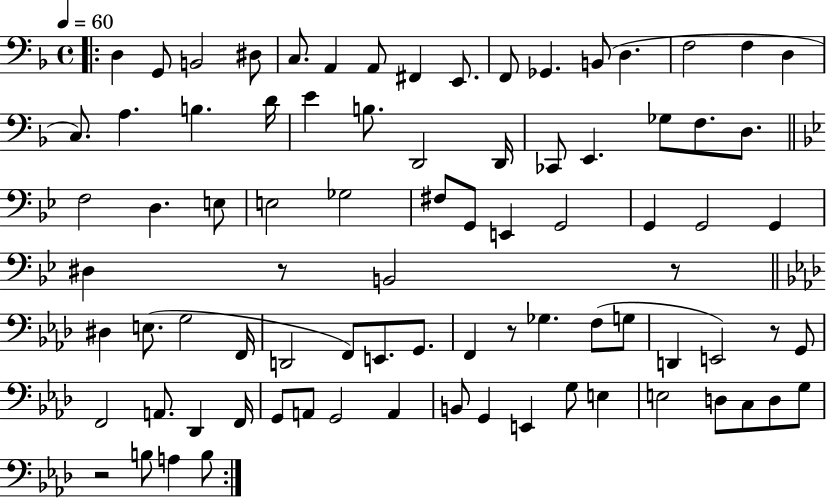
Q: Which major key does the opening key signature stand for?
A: F major